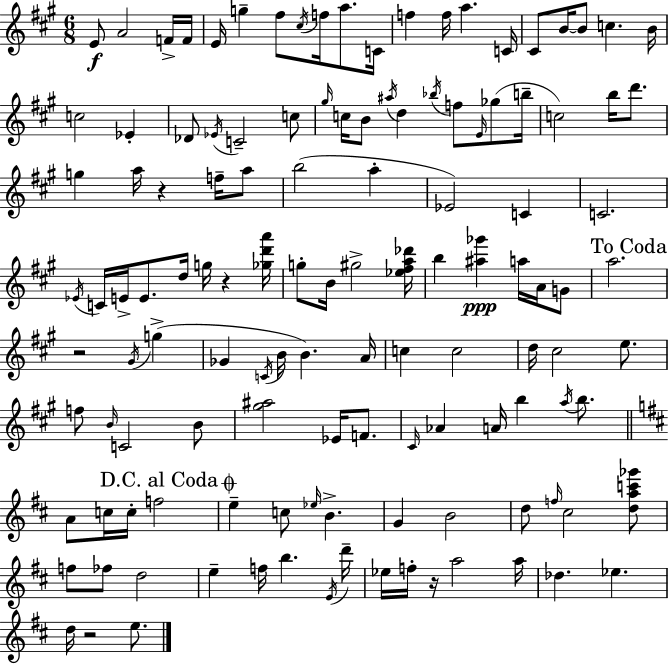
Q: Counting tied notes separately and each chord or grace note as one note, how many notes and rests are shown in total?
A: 125